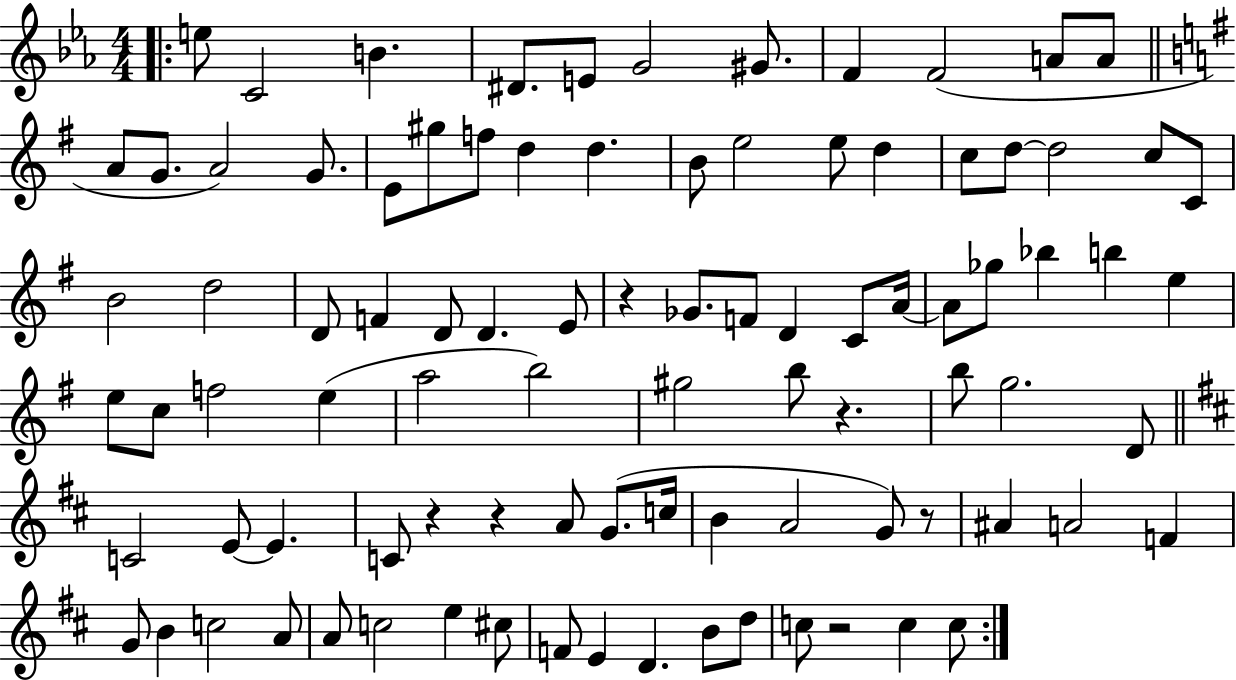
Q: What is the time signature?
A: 4/4